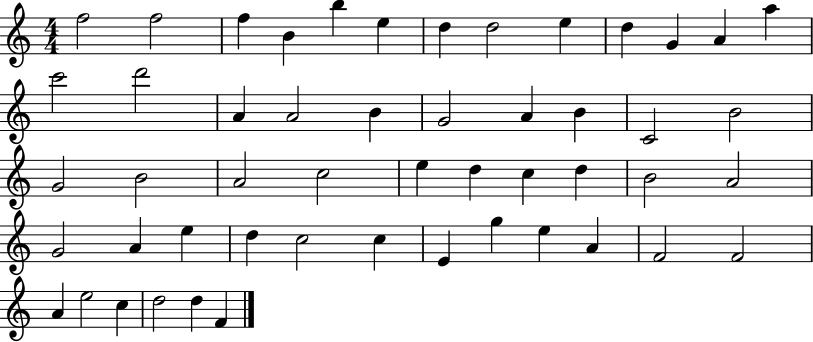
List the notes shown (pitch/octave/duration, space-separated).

F5/h F5/h F5/q B4/q B5/q E5/q D5/q D5/h E5/q D5/q G4/q A4/q A5/q C6/h D6/h A4/q A4/h B4/q G4/h A4/q B4/q C4/h B4/h G4/h B4/h A4/h C5/h E5/q D5/q C5/q D5/q B4/h A4/h G4/h A4/q E5/q D5/q C5/h C5/q E4/q G5/q E5/q A4/q F4/h F4/h A4/q E5/h C5/q D5/h D5/q F4/q